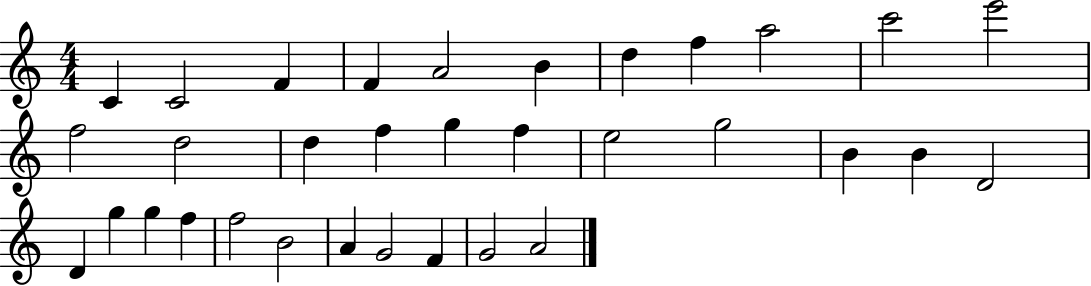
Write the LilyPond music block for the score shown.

{
  \clef treble
  \numericTimeSignature
  \time 4/4
  \key c \major
  c'4 c'2 f'4 | f'4 a'2 b'4 | d''4 f''4 a''2 | c'''2 e'''2 | \break f''2 d''2 | d''4 f''4 g''4 f''4 | e''2 g''2 | b'4 b'4 d'2 | \break d'4 g''4 g''4 f''4 | f''2 b'2 | a'4 g'2 f'4 | g'2 a'2 | \break \bar "|."
}